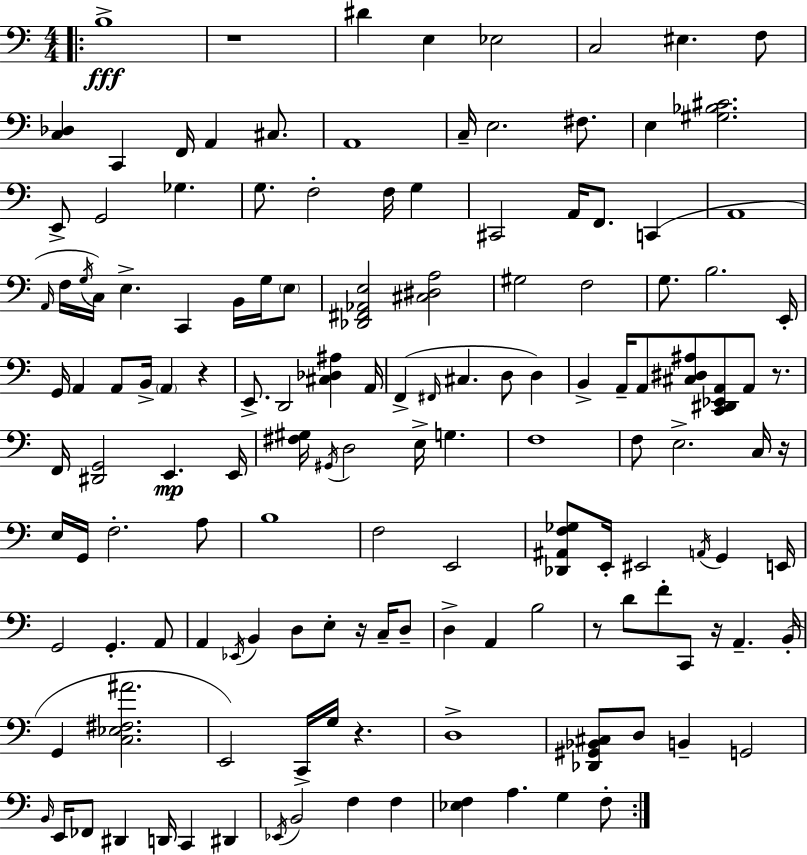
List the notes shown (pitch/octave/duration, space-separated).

B3/w R/w D#4/q E3/q Eb3/h C3/h E#3/q. F3/e [C3,Db3]/q C2/q F2/s A2/q C#3/e. A2/w C3/s E3/h. F#3/e. E3/q [G#3,Bb3,C#4]/h. E2/e G2/h Gb3/q. G3/e. F3/h F3/s G3/q C#2/h A2/s F2/e. C2/q A2/w {A2/s} F3/s {G3/s} C3/s E3/q. C2/q B2/s G3/s E3/e [Db2,F#2,Ab2,E3]/h [C#3,D#3,A3]/h G#3/h F3/h G3/e. B3/h. E2/s G2/s A2/q A2/e B2/s A2/q R/q E2/e. D2/h [C#3,Db3,A#3]/q A2/s F2/q {F#2/s} C#3/q. D3/e D3/q B2/q A2/s A2/e [C#3,D#3,A#3]/e [C2,D#2,Eb2,A2]/e A2/e R/e. F2/s [D#2,G2]/h E2/q. E2/s [F#3,G#3]/s {G#2/s} D3/h E3/s G3/q. F3/w F3/e E3/h. C3/s R/s E3/s G2/s F3/h. A3/e B3/w F3/h E2/h [Db2,A#2,F3,Gb3]/e E2/s E#2/h {A2/s} G2/q E2/s G2/h G2/q. A2/e A2/q {Eb2/s} B2/q D3/e E3/e R/s C3/s D3/e D3/q A2/q B3/h R/e D4/e F4/e C2/e R/s A2/q. B2/s G2/q [C3,Eb3,F#3,A#4]/h. E2/h C2/s G3/s R/q. D3/w [Db2,G#2,Bb2,C#3]/e D3/e B2/q G2/h {B2/s} E2/s Fb2/e D#2/q D2/s C2/q D#2/q {Eb2/s} B2/h F3/q F3/q [Eb3,F3]/q A3/q. G3/q F3/e